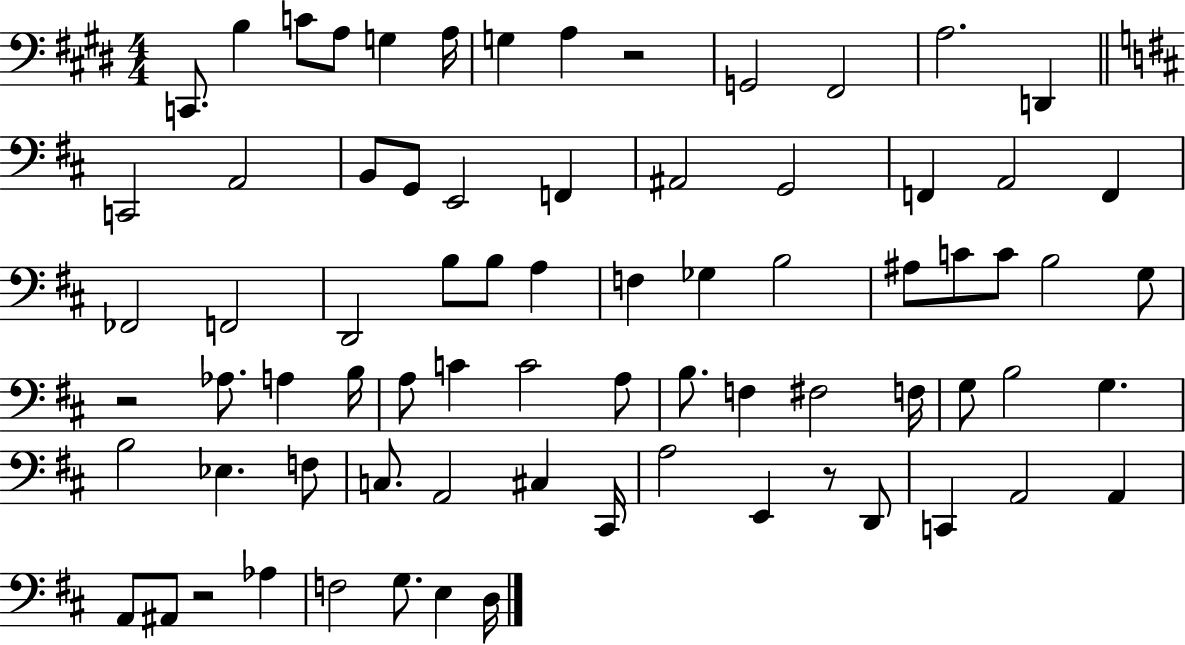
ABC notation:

X:1
T:
M:4/4
L:1/8
K:E clef=bass
=C,,3/2 B,2 =C A, =G,2 A,/2 | =G,2 A,2 z4 | =G,,4 F,,4 | A,6 =D,,2 ||
K:Bm clef=bass
=C,,4 A,,4 | B,, G,, E,,4 =F,,2 | ^A,,4 G,,4 | =F,,2 A,,4 =F,,2 |
_F,,4 =F,,4 | D,,4 B, B, A,2 | =F,2 _G,2 B,4 | ^A, =C =C B,4 G, |
z4 _A,3/2 =A,2 B,/2 | A, =C2 =C4 A, | B,3/2 =F,2 ^F,4 =F,/2 | G, B,4 G,3 |
B,4 _E,3 =F, | =C,3/2 A,,4 ^C,2 ^C,,/2 | A,4 E,,2 z D,, | =C,,2 A,,4 A,,2 |
A,, ^A,, z4 _A,2 | =F,4 G,3/2 E,2 D,/2 |]